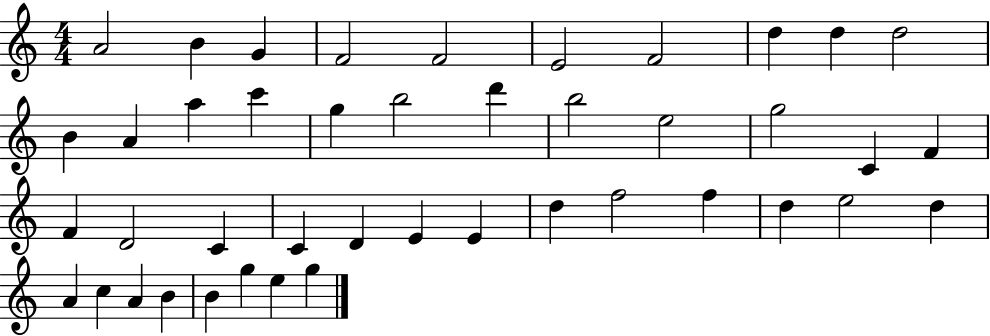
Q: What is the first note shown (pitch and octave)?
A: A4